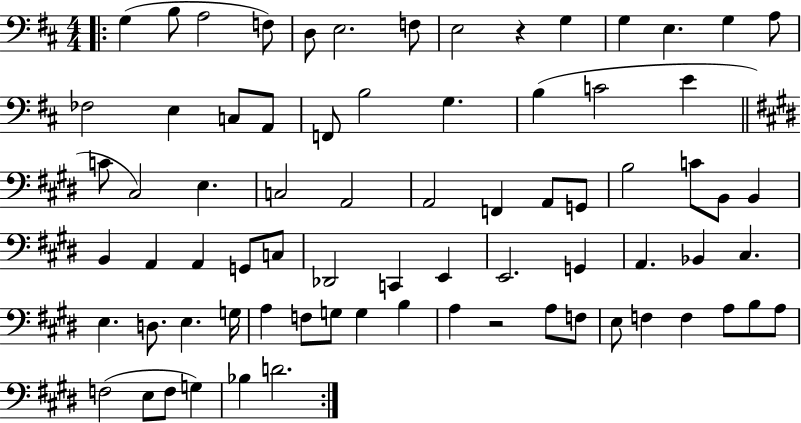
{
  \clef bass
  \numericTimeSignature
  \time 4/4
  \key d \major
  \repeat volta 2 { \bar ".|:" g4( b8 a2 f8) | d8 e2. f8 | e2 r4 g4 | g4 e4. g4 a8 | \break fes2 e4 c8 a,8 | f,8 b2 g4. | b4( c'2 e'4 | \bar "||" \break \key e \major c'8 cis2) e4. | c2 a,2 | a,2 f,4 a,8 g,8 | b2 c'8 b,8 b,4 | \break b,4 a,4 a,4 g,8 c8 | des,2 c,4 e,4 | e,2. g,4 | a,4. bes,4 cis4. | \break e4. d8. e4. g16 | a4 f8 g8 g4 b4 | a4 r2 a8 f8 | e8 f4 f4 a8 b8 a8 | \break f2( e8 f8 g4) | bes4 d'2. | }
}